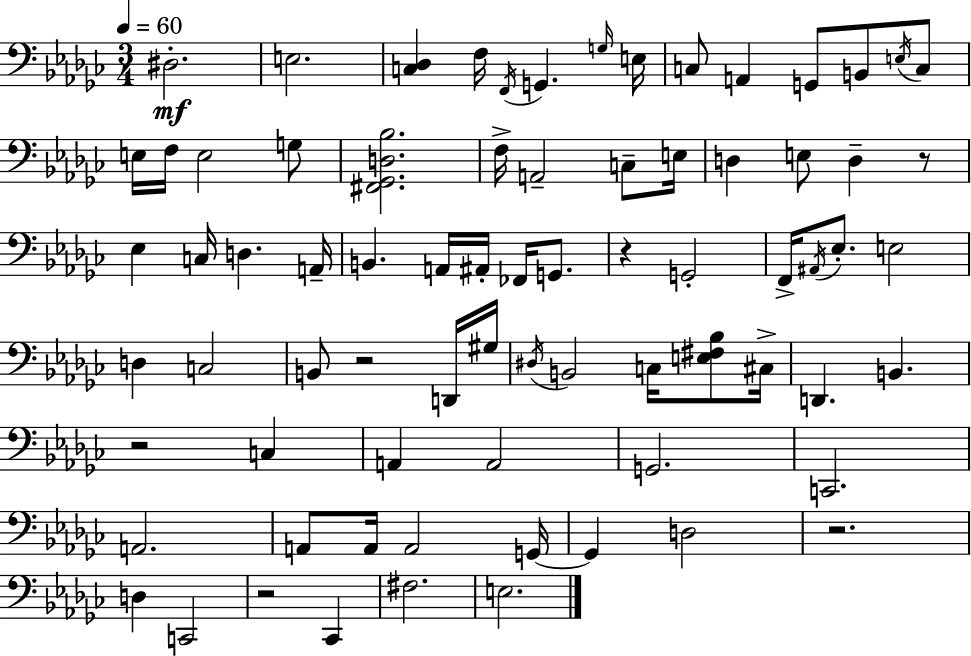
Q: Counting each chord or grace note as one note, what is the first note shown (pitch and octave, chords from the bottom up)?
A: D#3